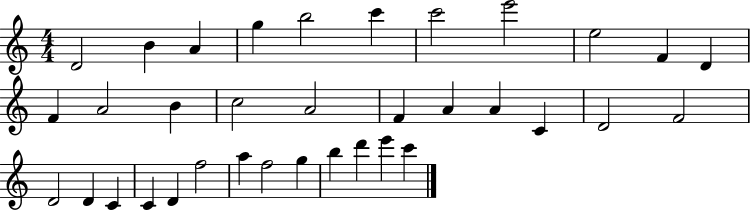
{
  \clef treble
  \numericTimeSignature
  \time 4/4
  \key c \major
  d'2 b'4 a'4 | g''4 b''2 c'''4 | c'''2 e'''2 | e''2 f'4 d'4 | \break f'4 a'2 b'4 | c''2 a'2 | f'4 a'4 a'4 c'4 | d'2 f'2 | \break d'2 d'4 c'4 | c'4 d'4 f''2 | a''4 f''2 g''4 | b''4 d'''4 e'''4 c'''4 | \break \bar "|."
}